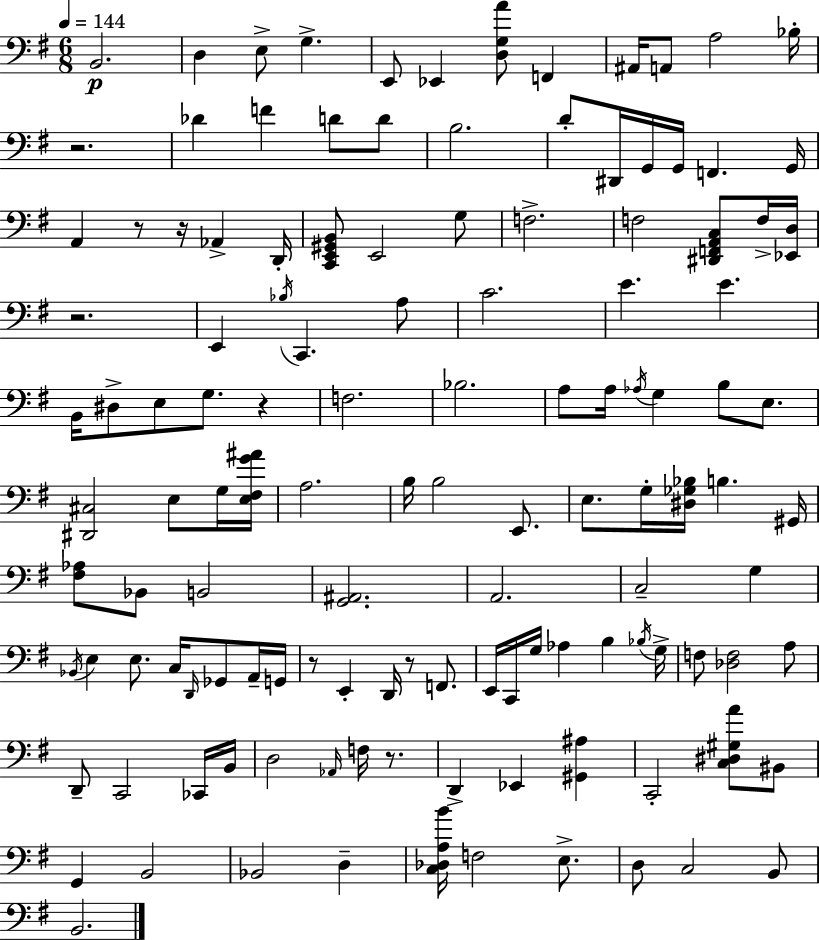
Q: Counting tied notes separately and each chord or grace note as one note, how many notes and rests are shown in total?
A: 126